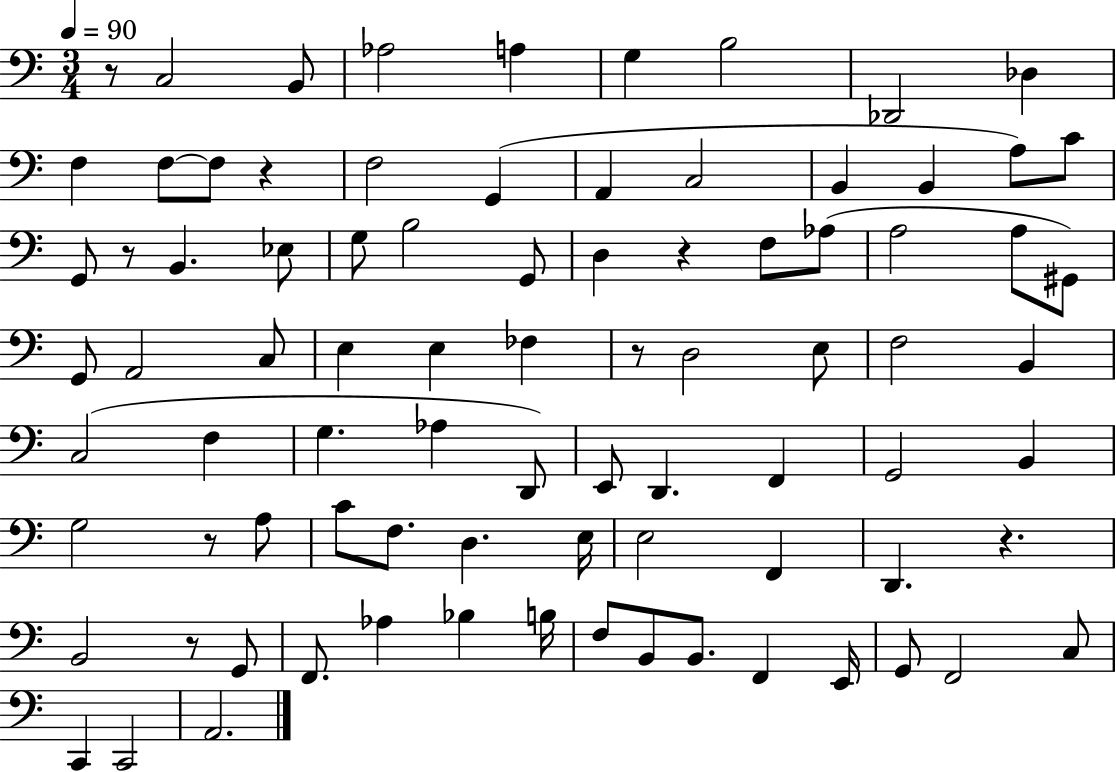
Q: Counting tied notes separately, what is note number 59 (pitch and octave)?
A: F2